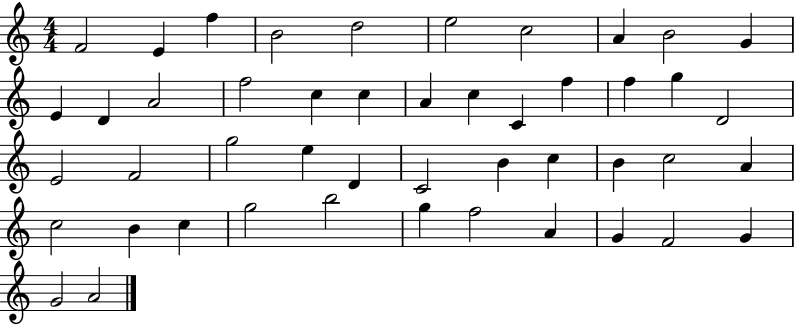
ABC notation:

X:1
T:
M:4/4
L:1/8
K:C
F4 E2 f2 | B4 d4 | e4 c4 | A2 B4 G2 |
E2 D2 A4 | f4 c2 c2 | A2 c2 C2 f2 | f2 g2 D4 |
E4 F4 | g4 e2 D2 | C4 B2 c2 | B2 c4 A2 |
c4 B2 c2 | g4 b4 | g2 f4 A2 | G2 F4 G2 |
G4 A4 |]